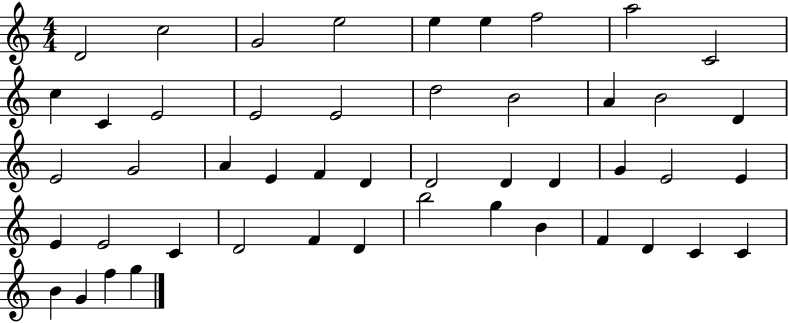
{
  \clef treble
  \numericTimeSignature
  \time 4/4
  \key c \major
  d'2 c''2 | g'2 e''2 | e''4 e''4 f''2 | a''2 c'2 | \break c''4 c'4 e'2 | e'2 e'2 | d''2 b'2 | a'4 b'2 d'4 | \break e'2 g'2 | a'4 e'4 f'4 d'4 | d'2 d'4 d'4 | g'4 e'2 e'4 | \break e'4 e'2 c'4 | d'2 f'4 d'4 | b''2 g''4 b'4 | f'4 d'4 c'4 c'4 | \break b'4 g'4 f''4 g''4 | \bar "|."
}